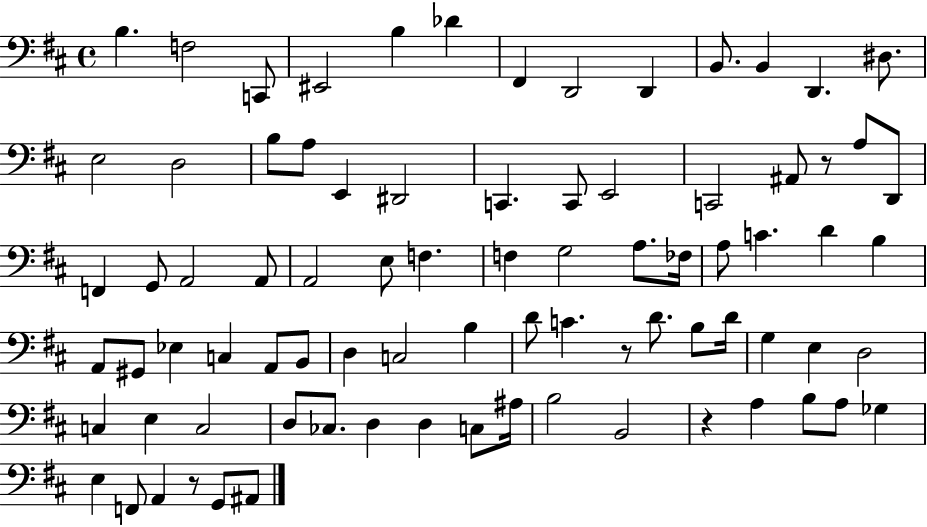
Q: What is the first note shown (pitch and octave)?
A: B3